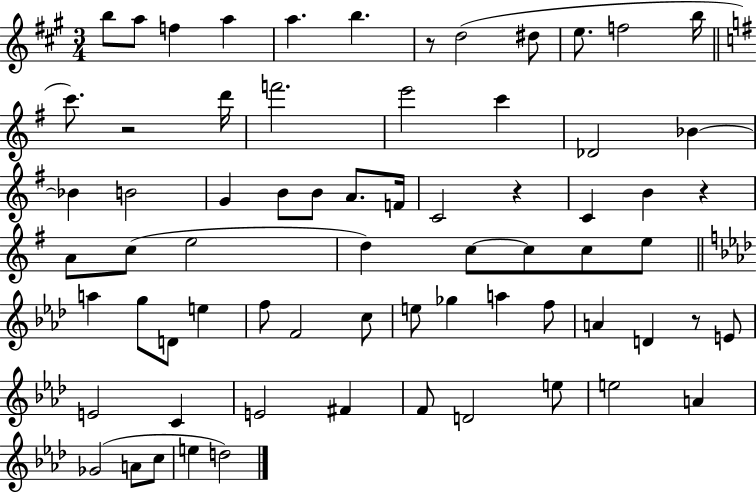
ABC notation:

X:1
T:
M:3/4
L:1/8
K:A
b a =f2 a2 | a3 b3 | z (d4 ^d | e3/2 =f4 b/2 ||
K:G
c'3/2) z4 d'/2 | =f'6 | e'4 c'2 | _D4 _B2- |
_B2 =B4 | G2 B B A3/2 =F/2 | C4 z2 | C2 B2 z2 |
A (c e4 | d2) c- c c e ||
K:Ab
=a2 g =D =e2 | f F4 c | =e _g2 =a2 f | =A2 =D2 z =E |
=E4 C2 | =E4 ^F2 | F =D4 =e | =e4 =A2 |
(_G4 =A c | =e2 =d4) |]